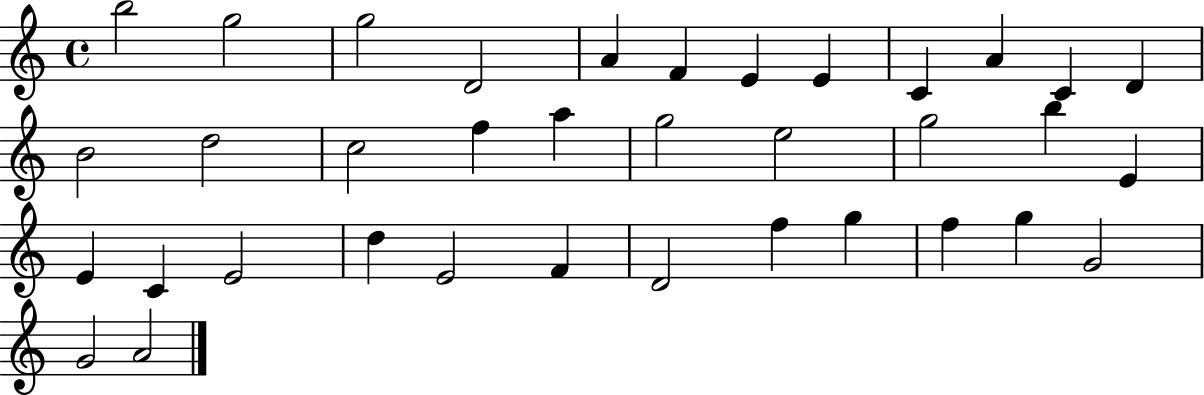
{
  \clef treble
  \time 4/4
  \defaultTimeSignature
  \key c \major
  b''2 g''2 | g''2 d'2 | a'4 f'4 e'4 e'4 | c'4 a'4 c'4 d'4 | \break b'2 d''2 | c''2 f''4 a''4 | g''2 e''2 | g''2 b''4 e'4 | \break e'4 c'4 e'2 | d''4 e'2 f'4 | d'2 f''4 g''4 | f''4 g''4 g'2 | \break g'2 a'2 | \bar "|."
}